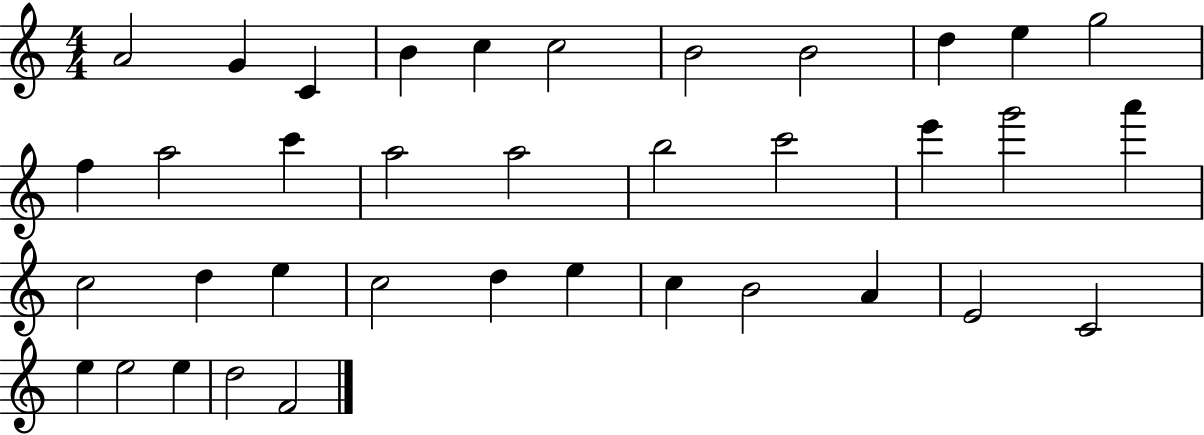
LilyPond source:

{
  \clef treble
  \numericTimeSignature
  \time 4/4
  \key c \major
  a'2 g'4 c'4 | b'4 c''4 c''2 | b'2 b'2 | d''4 e''4 g''2 | \break f''4 a''2 c'''4 | a''2 a''2 | b''2 c'''2 | e'''4 g'''2 a'''4 | \break c''2 d''4 e''4 | c''2 d''4 e''4 | c''4 b'2 a'4 | e'2 c'2 | \break e''4 e''2 e''4 | d''2 f'2 | \bar "|."
}